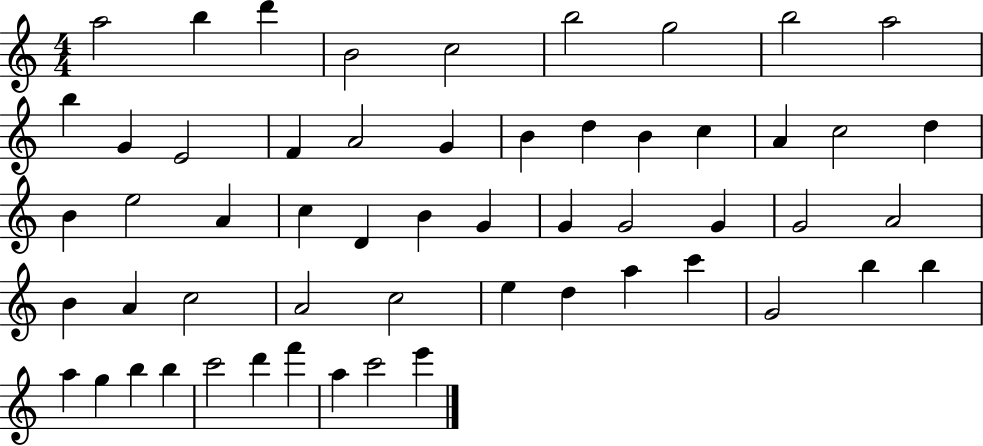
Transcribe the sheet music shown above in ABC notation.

X:1
T:
M:4/4
L:1/8
K:C
a4 b2 d'2 | B4 c4 | b4 g4 | b4 a4 |
b2 G2 E4 | F2 A4 G2 | B2 d2 B2 c2 | A2 c4 d2 |
B2 e4 A2 | c2 D2 B2 G2 | G2 G4 G2 | G4 A4 |
B2 A2 c4 | A4 c4 | e2 d2 a2 c'2 | G4 b2 b2 |
a2 g2 b2 b2 | c'4 d'2 f'2 | a2 c'4 e'2 |]